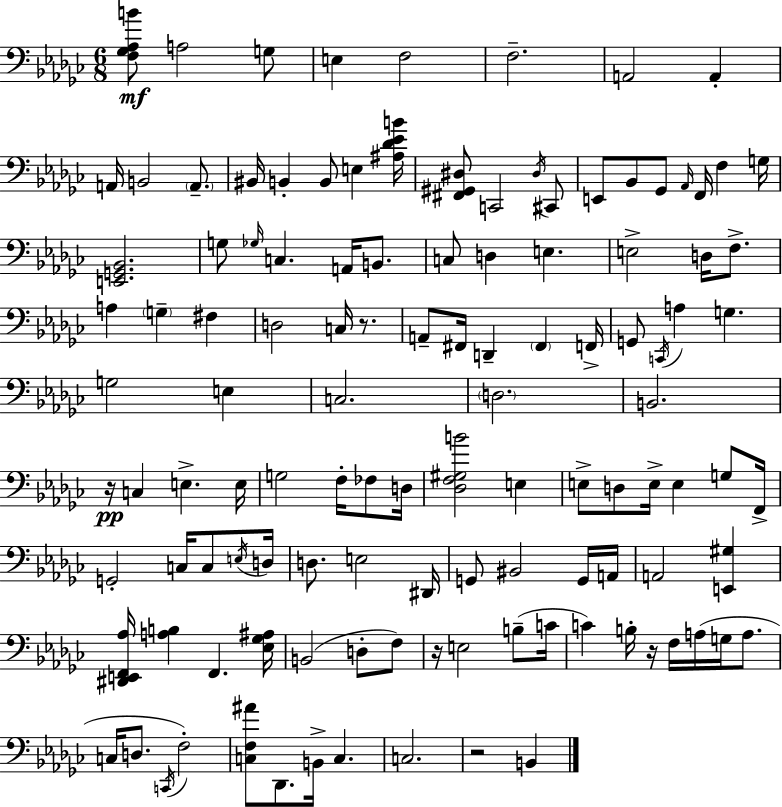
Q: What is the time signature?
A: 6/8